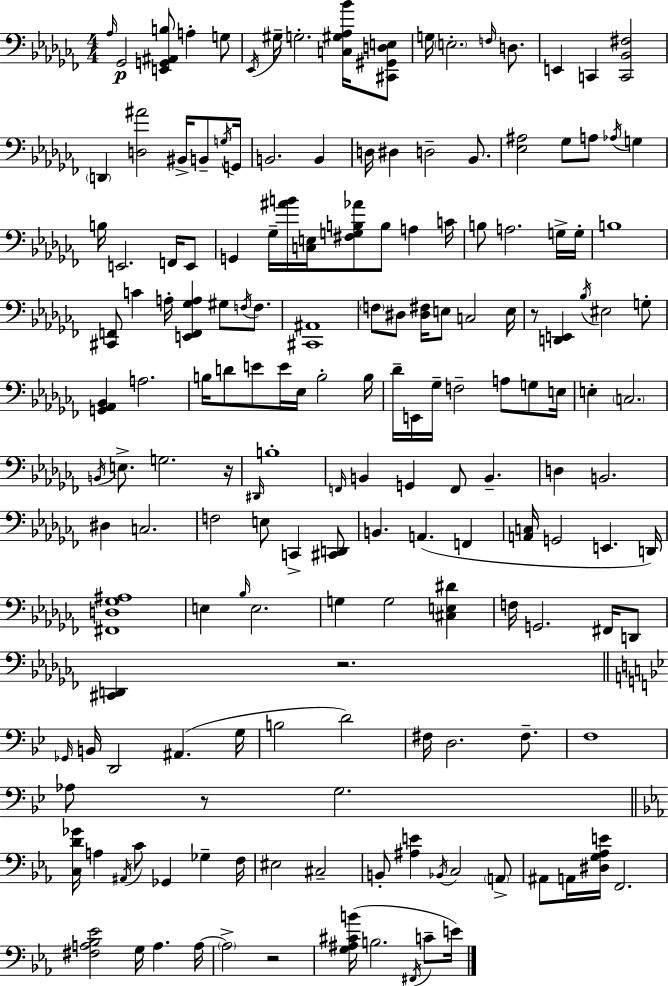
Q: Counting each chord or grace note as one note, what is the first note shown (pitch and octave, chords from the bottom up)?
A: Ab3